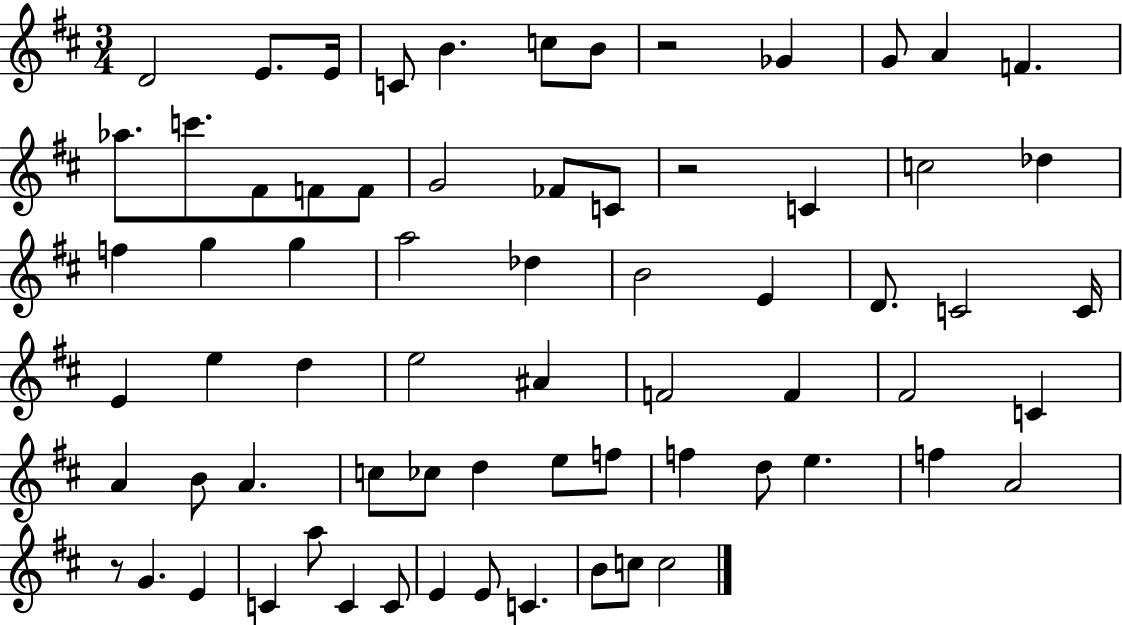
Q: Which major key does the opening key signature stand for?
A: D major